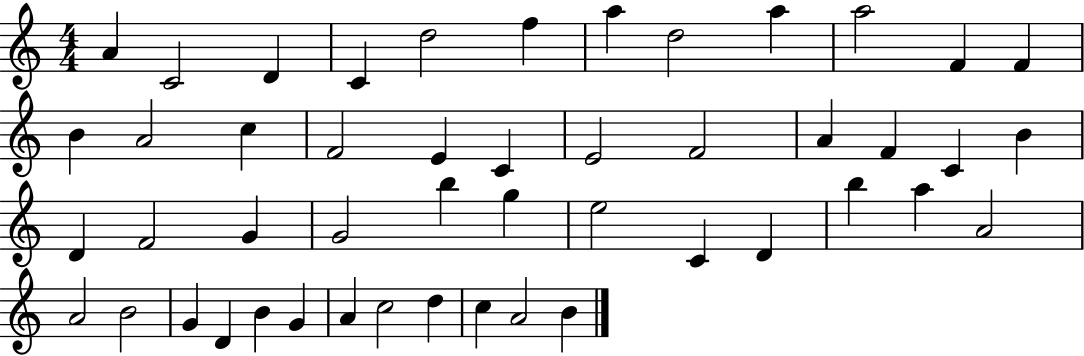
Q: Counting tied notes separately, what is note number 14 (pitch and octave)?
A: A4